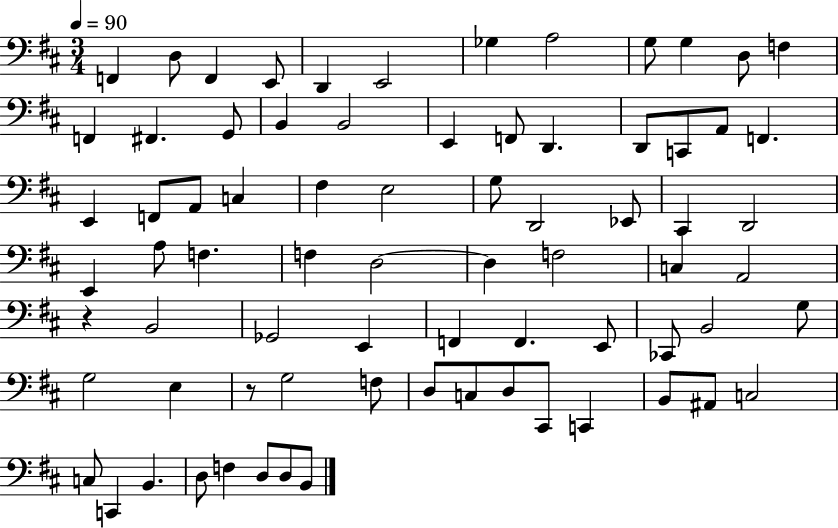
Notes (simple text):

F2/q D3/e F2/q E2/e D2/q E2/h Gb3/q A3/h G3/e G3/q D3/e F3/q F2/q F#2/q. G2/e B2/q B2/h E2/q F2/e D2/q. D2/e C2/e A2/e F2/q. E2/q F2/e A2/e C3/q F#3/q E3/h G3/e D2/h Eb2/e C#2/q D2/h E2/q A3/e F3/q. F3/q D3/h D3/q F3/h C3/q A2/h R/q B2/h Gb2/h E2/q F2/q F2/q. E2/e Cb2/e B2/h G3/e G3/h E3/q R/e G3/h F3/e D3/e C3/e D3/e C#2/e C2/q B2/e A#2/e C3/h C3/e C2/q B2/q. D3/e F3/q D3/e D3/e B2/e